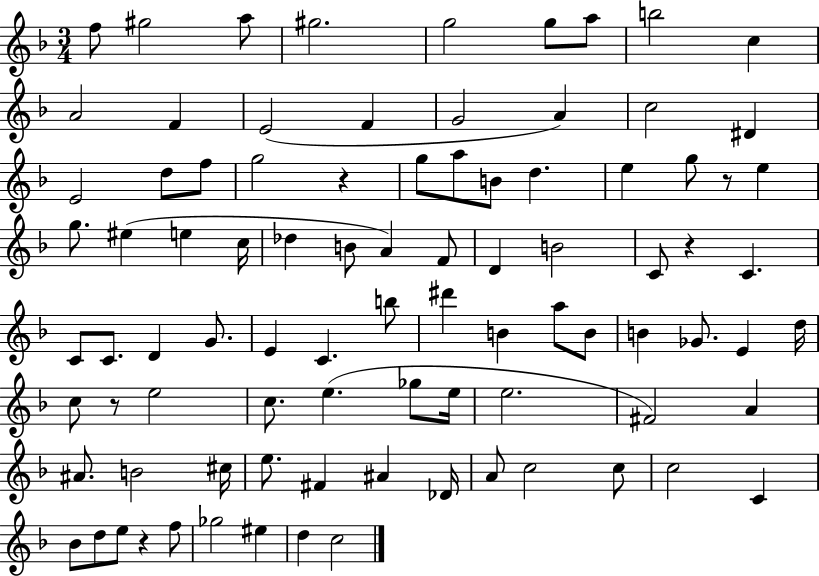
F5/e G#5/h A5/e G#5/h. G5/h G5/e A5/e B5/h C5/q A4/h F4/q E4/h F4/q G4/h A4/q C5/h D#4/q E4/h D5/e F5/e G5/h R/q G5/e A5/e B4/e D5/q. E5/q G5/e R/e E5/q G5/e. E#5/q E5/q C5/s Db5/q B4/e A4/q F4/e D4/q B4/h C4/e R/q C4/q. C4/e C4/e. D4/q G4/e. E4/q C4/q. B5/e D#6/q B4/q A5/e B4/e B4/q Gb4/e. E4/q D5/s C5/e R/e E5/h C5/e. E5/q. Gb5/e E5/s E5/h. F#4/h A4/q A#4/e. B4/h C#5/s E5/e. F#4/q A#4/q Db4/s A4/e C5/h C5/e C5/h C4/q Bb4/e D5/e E5/e R/q F5/e Gb5/h E#5/q D5/q C5/h